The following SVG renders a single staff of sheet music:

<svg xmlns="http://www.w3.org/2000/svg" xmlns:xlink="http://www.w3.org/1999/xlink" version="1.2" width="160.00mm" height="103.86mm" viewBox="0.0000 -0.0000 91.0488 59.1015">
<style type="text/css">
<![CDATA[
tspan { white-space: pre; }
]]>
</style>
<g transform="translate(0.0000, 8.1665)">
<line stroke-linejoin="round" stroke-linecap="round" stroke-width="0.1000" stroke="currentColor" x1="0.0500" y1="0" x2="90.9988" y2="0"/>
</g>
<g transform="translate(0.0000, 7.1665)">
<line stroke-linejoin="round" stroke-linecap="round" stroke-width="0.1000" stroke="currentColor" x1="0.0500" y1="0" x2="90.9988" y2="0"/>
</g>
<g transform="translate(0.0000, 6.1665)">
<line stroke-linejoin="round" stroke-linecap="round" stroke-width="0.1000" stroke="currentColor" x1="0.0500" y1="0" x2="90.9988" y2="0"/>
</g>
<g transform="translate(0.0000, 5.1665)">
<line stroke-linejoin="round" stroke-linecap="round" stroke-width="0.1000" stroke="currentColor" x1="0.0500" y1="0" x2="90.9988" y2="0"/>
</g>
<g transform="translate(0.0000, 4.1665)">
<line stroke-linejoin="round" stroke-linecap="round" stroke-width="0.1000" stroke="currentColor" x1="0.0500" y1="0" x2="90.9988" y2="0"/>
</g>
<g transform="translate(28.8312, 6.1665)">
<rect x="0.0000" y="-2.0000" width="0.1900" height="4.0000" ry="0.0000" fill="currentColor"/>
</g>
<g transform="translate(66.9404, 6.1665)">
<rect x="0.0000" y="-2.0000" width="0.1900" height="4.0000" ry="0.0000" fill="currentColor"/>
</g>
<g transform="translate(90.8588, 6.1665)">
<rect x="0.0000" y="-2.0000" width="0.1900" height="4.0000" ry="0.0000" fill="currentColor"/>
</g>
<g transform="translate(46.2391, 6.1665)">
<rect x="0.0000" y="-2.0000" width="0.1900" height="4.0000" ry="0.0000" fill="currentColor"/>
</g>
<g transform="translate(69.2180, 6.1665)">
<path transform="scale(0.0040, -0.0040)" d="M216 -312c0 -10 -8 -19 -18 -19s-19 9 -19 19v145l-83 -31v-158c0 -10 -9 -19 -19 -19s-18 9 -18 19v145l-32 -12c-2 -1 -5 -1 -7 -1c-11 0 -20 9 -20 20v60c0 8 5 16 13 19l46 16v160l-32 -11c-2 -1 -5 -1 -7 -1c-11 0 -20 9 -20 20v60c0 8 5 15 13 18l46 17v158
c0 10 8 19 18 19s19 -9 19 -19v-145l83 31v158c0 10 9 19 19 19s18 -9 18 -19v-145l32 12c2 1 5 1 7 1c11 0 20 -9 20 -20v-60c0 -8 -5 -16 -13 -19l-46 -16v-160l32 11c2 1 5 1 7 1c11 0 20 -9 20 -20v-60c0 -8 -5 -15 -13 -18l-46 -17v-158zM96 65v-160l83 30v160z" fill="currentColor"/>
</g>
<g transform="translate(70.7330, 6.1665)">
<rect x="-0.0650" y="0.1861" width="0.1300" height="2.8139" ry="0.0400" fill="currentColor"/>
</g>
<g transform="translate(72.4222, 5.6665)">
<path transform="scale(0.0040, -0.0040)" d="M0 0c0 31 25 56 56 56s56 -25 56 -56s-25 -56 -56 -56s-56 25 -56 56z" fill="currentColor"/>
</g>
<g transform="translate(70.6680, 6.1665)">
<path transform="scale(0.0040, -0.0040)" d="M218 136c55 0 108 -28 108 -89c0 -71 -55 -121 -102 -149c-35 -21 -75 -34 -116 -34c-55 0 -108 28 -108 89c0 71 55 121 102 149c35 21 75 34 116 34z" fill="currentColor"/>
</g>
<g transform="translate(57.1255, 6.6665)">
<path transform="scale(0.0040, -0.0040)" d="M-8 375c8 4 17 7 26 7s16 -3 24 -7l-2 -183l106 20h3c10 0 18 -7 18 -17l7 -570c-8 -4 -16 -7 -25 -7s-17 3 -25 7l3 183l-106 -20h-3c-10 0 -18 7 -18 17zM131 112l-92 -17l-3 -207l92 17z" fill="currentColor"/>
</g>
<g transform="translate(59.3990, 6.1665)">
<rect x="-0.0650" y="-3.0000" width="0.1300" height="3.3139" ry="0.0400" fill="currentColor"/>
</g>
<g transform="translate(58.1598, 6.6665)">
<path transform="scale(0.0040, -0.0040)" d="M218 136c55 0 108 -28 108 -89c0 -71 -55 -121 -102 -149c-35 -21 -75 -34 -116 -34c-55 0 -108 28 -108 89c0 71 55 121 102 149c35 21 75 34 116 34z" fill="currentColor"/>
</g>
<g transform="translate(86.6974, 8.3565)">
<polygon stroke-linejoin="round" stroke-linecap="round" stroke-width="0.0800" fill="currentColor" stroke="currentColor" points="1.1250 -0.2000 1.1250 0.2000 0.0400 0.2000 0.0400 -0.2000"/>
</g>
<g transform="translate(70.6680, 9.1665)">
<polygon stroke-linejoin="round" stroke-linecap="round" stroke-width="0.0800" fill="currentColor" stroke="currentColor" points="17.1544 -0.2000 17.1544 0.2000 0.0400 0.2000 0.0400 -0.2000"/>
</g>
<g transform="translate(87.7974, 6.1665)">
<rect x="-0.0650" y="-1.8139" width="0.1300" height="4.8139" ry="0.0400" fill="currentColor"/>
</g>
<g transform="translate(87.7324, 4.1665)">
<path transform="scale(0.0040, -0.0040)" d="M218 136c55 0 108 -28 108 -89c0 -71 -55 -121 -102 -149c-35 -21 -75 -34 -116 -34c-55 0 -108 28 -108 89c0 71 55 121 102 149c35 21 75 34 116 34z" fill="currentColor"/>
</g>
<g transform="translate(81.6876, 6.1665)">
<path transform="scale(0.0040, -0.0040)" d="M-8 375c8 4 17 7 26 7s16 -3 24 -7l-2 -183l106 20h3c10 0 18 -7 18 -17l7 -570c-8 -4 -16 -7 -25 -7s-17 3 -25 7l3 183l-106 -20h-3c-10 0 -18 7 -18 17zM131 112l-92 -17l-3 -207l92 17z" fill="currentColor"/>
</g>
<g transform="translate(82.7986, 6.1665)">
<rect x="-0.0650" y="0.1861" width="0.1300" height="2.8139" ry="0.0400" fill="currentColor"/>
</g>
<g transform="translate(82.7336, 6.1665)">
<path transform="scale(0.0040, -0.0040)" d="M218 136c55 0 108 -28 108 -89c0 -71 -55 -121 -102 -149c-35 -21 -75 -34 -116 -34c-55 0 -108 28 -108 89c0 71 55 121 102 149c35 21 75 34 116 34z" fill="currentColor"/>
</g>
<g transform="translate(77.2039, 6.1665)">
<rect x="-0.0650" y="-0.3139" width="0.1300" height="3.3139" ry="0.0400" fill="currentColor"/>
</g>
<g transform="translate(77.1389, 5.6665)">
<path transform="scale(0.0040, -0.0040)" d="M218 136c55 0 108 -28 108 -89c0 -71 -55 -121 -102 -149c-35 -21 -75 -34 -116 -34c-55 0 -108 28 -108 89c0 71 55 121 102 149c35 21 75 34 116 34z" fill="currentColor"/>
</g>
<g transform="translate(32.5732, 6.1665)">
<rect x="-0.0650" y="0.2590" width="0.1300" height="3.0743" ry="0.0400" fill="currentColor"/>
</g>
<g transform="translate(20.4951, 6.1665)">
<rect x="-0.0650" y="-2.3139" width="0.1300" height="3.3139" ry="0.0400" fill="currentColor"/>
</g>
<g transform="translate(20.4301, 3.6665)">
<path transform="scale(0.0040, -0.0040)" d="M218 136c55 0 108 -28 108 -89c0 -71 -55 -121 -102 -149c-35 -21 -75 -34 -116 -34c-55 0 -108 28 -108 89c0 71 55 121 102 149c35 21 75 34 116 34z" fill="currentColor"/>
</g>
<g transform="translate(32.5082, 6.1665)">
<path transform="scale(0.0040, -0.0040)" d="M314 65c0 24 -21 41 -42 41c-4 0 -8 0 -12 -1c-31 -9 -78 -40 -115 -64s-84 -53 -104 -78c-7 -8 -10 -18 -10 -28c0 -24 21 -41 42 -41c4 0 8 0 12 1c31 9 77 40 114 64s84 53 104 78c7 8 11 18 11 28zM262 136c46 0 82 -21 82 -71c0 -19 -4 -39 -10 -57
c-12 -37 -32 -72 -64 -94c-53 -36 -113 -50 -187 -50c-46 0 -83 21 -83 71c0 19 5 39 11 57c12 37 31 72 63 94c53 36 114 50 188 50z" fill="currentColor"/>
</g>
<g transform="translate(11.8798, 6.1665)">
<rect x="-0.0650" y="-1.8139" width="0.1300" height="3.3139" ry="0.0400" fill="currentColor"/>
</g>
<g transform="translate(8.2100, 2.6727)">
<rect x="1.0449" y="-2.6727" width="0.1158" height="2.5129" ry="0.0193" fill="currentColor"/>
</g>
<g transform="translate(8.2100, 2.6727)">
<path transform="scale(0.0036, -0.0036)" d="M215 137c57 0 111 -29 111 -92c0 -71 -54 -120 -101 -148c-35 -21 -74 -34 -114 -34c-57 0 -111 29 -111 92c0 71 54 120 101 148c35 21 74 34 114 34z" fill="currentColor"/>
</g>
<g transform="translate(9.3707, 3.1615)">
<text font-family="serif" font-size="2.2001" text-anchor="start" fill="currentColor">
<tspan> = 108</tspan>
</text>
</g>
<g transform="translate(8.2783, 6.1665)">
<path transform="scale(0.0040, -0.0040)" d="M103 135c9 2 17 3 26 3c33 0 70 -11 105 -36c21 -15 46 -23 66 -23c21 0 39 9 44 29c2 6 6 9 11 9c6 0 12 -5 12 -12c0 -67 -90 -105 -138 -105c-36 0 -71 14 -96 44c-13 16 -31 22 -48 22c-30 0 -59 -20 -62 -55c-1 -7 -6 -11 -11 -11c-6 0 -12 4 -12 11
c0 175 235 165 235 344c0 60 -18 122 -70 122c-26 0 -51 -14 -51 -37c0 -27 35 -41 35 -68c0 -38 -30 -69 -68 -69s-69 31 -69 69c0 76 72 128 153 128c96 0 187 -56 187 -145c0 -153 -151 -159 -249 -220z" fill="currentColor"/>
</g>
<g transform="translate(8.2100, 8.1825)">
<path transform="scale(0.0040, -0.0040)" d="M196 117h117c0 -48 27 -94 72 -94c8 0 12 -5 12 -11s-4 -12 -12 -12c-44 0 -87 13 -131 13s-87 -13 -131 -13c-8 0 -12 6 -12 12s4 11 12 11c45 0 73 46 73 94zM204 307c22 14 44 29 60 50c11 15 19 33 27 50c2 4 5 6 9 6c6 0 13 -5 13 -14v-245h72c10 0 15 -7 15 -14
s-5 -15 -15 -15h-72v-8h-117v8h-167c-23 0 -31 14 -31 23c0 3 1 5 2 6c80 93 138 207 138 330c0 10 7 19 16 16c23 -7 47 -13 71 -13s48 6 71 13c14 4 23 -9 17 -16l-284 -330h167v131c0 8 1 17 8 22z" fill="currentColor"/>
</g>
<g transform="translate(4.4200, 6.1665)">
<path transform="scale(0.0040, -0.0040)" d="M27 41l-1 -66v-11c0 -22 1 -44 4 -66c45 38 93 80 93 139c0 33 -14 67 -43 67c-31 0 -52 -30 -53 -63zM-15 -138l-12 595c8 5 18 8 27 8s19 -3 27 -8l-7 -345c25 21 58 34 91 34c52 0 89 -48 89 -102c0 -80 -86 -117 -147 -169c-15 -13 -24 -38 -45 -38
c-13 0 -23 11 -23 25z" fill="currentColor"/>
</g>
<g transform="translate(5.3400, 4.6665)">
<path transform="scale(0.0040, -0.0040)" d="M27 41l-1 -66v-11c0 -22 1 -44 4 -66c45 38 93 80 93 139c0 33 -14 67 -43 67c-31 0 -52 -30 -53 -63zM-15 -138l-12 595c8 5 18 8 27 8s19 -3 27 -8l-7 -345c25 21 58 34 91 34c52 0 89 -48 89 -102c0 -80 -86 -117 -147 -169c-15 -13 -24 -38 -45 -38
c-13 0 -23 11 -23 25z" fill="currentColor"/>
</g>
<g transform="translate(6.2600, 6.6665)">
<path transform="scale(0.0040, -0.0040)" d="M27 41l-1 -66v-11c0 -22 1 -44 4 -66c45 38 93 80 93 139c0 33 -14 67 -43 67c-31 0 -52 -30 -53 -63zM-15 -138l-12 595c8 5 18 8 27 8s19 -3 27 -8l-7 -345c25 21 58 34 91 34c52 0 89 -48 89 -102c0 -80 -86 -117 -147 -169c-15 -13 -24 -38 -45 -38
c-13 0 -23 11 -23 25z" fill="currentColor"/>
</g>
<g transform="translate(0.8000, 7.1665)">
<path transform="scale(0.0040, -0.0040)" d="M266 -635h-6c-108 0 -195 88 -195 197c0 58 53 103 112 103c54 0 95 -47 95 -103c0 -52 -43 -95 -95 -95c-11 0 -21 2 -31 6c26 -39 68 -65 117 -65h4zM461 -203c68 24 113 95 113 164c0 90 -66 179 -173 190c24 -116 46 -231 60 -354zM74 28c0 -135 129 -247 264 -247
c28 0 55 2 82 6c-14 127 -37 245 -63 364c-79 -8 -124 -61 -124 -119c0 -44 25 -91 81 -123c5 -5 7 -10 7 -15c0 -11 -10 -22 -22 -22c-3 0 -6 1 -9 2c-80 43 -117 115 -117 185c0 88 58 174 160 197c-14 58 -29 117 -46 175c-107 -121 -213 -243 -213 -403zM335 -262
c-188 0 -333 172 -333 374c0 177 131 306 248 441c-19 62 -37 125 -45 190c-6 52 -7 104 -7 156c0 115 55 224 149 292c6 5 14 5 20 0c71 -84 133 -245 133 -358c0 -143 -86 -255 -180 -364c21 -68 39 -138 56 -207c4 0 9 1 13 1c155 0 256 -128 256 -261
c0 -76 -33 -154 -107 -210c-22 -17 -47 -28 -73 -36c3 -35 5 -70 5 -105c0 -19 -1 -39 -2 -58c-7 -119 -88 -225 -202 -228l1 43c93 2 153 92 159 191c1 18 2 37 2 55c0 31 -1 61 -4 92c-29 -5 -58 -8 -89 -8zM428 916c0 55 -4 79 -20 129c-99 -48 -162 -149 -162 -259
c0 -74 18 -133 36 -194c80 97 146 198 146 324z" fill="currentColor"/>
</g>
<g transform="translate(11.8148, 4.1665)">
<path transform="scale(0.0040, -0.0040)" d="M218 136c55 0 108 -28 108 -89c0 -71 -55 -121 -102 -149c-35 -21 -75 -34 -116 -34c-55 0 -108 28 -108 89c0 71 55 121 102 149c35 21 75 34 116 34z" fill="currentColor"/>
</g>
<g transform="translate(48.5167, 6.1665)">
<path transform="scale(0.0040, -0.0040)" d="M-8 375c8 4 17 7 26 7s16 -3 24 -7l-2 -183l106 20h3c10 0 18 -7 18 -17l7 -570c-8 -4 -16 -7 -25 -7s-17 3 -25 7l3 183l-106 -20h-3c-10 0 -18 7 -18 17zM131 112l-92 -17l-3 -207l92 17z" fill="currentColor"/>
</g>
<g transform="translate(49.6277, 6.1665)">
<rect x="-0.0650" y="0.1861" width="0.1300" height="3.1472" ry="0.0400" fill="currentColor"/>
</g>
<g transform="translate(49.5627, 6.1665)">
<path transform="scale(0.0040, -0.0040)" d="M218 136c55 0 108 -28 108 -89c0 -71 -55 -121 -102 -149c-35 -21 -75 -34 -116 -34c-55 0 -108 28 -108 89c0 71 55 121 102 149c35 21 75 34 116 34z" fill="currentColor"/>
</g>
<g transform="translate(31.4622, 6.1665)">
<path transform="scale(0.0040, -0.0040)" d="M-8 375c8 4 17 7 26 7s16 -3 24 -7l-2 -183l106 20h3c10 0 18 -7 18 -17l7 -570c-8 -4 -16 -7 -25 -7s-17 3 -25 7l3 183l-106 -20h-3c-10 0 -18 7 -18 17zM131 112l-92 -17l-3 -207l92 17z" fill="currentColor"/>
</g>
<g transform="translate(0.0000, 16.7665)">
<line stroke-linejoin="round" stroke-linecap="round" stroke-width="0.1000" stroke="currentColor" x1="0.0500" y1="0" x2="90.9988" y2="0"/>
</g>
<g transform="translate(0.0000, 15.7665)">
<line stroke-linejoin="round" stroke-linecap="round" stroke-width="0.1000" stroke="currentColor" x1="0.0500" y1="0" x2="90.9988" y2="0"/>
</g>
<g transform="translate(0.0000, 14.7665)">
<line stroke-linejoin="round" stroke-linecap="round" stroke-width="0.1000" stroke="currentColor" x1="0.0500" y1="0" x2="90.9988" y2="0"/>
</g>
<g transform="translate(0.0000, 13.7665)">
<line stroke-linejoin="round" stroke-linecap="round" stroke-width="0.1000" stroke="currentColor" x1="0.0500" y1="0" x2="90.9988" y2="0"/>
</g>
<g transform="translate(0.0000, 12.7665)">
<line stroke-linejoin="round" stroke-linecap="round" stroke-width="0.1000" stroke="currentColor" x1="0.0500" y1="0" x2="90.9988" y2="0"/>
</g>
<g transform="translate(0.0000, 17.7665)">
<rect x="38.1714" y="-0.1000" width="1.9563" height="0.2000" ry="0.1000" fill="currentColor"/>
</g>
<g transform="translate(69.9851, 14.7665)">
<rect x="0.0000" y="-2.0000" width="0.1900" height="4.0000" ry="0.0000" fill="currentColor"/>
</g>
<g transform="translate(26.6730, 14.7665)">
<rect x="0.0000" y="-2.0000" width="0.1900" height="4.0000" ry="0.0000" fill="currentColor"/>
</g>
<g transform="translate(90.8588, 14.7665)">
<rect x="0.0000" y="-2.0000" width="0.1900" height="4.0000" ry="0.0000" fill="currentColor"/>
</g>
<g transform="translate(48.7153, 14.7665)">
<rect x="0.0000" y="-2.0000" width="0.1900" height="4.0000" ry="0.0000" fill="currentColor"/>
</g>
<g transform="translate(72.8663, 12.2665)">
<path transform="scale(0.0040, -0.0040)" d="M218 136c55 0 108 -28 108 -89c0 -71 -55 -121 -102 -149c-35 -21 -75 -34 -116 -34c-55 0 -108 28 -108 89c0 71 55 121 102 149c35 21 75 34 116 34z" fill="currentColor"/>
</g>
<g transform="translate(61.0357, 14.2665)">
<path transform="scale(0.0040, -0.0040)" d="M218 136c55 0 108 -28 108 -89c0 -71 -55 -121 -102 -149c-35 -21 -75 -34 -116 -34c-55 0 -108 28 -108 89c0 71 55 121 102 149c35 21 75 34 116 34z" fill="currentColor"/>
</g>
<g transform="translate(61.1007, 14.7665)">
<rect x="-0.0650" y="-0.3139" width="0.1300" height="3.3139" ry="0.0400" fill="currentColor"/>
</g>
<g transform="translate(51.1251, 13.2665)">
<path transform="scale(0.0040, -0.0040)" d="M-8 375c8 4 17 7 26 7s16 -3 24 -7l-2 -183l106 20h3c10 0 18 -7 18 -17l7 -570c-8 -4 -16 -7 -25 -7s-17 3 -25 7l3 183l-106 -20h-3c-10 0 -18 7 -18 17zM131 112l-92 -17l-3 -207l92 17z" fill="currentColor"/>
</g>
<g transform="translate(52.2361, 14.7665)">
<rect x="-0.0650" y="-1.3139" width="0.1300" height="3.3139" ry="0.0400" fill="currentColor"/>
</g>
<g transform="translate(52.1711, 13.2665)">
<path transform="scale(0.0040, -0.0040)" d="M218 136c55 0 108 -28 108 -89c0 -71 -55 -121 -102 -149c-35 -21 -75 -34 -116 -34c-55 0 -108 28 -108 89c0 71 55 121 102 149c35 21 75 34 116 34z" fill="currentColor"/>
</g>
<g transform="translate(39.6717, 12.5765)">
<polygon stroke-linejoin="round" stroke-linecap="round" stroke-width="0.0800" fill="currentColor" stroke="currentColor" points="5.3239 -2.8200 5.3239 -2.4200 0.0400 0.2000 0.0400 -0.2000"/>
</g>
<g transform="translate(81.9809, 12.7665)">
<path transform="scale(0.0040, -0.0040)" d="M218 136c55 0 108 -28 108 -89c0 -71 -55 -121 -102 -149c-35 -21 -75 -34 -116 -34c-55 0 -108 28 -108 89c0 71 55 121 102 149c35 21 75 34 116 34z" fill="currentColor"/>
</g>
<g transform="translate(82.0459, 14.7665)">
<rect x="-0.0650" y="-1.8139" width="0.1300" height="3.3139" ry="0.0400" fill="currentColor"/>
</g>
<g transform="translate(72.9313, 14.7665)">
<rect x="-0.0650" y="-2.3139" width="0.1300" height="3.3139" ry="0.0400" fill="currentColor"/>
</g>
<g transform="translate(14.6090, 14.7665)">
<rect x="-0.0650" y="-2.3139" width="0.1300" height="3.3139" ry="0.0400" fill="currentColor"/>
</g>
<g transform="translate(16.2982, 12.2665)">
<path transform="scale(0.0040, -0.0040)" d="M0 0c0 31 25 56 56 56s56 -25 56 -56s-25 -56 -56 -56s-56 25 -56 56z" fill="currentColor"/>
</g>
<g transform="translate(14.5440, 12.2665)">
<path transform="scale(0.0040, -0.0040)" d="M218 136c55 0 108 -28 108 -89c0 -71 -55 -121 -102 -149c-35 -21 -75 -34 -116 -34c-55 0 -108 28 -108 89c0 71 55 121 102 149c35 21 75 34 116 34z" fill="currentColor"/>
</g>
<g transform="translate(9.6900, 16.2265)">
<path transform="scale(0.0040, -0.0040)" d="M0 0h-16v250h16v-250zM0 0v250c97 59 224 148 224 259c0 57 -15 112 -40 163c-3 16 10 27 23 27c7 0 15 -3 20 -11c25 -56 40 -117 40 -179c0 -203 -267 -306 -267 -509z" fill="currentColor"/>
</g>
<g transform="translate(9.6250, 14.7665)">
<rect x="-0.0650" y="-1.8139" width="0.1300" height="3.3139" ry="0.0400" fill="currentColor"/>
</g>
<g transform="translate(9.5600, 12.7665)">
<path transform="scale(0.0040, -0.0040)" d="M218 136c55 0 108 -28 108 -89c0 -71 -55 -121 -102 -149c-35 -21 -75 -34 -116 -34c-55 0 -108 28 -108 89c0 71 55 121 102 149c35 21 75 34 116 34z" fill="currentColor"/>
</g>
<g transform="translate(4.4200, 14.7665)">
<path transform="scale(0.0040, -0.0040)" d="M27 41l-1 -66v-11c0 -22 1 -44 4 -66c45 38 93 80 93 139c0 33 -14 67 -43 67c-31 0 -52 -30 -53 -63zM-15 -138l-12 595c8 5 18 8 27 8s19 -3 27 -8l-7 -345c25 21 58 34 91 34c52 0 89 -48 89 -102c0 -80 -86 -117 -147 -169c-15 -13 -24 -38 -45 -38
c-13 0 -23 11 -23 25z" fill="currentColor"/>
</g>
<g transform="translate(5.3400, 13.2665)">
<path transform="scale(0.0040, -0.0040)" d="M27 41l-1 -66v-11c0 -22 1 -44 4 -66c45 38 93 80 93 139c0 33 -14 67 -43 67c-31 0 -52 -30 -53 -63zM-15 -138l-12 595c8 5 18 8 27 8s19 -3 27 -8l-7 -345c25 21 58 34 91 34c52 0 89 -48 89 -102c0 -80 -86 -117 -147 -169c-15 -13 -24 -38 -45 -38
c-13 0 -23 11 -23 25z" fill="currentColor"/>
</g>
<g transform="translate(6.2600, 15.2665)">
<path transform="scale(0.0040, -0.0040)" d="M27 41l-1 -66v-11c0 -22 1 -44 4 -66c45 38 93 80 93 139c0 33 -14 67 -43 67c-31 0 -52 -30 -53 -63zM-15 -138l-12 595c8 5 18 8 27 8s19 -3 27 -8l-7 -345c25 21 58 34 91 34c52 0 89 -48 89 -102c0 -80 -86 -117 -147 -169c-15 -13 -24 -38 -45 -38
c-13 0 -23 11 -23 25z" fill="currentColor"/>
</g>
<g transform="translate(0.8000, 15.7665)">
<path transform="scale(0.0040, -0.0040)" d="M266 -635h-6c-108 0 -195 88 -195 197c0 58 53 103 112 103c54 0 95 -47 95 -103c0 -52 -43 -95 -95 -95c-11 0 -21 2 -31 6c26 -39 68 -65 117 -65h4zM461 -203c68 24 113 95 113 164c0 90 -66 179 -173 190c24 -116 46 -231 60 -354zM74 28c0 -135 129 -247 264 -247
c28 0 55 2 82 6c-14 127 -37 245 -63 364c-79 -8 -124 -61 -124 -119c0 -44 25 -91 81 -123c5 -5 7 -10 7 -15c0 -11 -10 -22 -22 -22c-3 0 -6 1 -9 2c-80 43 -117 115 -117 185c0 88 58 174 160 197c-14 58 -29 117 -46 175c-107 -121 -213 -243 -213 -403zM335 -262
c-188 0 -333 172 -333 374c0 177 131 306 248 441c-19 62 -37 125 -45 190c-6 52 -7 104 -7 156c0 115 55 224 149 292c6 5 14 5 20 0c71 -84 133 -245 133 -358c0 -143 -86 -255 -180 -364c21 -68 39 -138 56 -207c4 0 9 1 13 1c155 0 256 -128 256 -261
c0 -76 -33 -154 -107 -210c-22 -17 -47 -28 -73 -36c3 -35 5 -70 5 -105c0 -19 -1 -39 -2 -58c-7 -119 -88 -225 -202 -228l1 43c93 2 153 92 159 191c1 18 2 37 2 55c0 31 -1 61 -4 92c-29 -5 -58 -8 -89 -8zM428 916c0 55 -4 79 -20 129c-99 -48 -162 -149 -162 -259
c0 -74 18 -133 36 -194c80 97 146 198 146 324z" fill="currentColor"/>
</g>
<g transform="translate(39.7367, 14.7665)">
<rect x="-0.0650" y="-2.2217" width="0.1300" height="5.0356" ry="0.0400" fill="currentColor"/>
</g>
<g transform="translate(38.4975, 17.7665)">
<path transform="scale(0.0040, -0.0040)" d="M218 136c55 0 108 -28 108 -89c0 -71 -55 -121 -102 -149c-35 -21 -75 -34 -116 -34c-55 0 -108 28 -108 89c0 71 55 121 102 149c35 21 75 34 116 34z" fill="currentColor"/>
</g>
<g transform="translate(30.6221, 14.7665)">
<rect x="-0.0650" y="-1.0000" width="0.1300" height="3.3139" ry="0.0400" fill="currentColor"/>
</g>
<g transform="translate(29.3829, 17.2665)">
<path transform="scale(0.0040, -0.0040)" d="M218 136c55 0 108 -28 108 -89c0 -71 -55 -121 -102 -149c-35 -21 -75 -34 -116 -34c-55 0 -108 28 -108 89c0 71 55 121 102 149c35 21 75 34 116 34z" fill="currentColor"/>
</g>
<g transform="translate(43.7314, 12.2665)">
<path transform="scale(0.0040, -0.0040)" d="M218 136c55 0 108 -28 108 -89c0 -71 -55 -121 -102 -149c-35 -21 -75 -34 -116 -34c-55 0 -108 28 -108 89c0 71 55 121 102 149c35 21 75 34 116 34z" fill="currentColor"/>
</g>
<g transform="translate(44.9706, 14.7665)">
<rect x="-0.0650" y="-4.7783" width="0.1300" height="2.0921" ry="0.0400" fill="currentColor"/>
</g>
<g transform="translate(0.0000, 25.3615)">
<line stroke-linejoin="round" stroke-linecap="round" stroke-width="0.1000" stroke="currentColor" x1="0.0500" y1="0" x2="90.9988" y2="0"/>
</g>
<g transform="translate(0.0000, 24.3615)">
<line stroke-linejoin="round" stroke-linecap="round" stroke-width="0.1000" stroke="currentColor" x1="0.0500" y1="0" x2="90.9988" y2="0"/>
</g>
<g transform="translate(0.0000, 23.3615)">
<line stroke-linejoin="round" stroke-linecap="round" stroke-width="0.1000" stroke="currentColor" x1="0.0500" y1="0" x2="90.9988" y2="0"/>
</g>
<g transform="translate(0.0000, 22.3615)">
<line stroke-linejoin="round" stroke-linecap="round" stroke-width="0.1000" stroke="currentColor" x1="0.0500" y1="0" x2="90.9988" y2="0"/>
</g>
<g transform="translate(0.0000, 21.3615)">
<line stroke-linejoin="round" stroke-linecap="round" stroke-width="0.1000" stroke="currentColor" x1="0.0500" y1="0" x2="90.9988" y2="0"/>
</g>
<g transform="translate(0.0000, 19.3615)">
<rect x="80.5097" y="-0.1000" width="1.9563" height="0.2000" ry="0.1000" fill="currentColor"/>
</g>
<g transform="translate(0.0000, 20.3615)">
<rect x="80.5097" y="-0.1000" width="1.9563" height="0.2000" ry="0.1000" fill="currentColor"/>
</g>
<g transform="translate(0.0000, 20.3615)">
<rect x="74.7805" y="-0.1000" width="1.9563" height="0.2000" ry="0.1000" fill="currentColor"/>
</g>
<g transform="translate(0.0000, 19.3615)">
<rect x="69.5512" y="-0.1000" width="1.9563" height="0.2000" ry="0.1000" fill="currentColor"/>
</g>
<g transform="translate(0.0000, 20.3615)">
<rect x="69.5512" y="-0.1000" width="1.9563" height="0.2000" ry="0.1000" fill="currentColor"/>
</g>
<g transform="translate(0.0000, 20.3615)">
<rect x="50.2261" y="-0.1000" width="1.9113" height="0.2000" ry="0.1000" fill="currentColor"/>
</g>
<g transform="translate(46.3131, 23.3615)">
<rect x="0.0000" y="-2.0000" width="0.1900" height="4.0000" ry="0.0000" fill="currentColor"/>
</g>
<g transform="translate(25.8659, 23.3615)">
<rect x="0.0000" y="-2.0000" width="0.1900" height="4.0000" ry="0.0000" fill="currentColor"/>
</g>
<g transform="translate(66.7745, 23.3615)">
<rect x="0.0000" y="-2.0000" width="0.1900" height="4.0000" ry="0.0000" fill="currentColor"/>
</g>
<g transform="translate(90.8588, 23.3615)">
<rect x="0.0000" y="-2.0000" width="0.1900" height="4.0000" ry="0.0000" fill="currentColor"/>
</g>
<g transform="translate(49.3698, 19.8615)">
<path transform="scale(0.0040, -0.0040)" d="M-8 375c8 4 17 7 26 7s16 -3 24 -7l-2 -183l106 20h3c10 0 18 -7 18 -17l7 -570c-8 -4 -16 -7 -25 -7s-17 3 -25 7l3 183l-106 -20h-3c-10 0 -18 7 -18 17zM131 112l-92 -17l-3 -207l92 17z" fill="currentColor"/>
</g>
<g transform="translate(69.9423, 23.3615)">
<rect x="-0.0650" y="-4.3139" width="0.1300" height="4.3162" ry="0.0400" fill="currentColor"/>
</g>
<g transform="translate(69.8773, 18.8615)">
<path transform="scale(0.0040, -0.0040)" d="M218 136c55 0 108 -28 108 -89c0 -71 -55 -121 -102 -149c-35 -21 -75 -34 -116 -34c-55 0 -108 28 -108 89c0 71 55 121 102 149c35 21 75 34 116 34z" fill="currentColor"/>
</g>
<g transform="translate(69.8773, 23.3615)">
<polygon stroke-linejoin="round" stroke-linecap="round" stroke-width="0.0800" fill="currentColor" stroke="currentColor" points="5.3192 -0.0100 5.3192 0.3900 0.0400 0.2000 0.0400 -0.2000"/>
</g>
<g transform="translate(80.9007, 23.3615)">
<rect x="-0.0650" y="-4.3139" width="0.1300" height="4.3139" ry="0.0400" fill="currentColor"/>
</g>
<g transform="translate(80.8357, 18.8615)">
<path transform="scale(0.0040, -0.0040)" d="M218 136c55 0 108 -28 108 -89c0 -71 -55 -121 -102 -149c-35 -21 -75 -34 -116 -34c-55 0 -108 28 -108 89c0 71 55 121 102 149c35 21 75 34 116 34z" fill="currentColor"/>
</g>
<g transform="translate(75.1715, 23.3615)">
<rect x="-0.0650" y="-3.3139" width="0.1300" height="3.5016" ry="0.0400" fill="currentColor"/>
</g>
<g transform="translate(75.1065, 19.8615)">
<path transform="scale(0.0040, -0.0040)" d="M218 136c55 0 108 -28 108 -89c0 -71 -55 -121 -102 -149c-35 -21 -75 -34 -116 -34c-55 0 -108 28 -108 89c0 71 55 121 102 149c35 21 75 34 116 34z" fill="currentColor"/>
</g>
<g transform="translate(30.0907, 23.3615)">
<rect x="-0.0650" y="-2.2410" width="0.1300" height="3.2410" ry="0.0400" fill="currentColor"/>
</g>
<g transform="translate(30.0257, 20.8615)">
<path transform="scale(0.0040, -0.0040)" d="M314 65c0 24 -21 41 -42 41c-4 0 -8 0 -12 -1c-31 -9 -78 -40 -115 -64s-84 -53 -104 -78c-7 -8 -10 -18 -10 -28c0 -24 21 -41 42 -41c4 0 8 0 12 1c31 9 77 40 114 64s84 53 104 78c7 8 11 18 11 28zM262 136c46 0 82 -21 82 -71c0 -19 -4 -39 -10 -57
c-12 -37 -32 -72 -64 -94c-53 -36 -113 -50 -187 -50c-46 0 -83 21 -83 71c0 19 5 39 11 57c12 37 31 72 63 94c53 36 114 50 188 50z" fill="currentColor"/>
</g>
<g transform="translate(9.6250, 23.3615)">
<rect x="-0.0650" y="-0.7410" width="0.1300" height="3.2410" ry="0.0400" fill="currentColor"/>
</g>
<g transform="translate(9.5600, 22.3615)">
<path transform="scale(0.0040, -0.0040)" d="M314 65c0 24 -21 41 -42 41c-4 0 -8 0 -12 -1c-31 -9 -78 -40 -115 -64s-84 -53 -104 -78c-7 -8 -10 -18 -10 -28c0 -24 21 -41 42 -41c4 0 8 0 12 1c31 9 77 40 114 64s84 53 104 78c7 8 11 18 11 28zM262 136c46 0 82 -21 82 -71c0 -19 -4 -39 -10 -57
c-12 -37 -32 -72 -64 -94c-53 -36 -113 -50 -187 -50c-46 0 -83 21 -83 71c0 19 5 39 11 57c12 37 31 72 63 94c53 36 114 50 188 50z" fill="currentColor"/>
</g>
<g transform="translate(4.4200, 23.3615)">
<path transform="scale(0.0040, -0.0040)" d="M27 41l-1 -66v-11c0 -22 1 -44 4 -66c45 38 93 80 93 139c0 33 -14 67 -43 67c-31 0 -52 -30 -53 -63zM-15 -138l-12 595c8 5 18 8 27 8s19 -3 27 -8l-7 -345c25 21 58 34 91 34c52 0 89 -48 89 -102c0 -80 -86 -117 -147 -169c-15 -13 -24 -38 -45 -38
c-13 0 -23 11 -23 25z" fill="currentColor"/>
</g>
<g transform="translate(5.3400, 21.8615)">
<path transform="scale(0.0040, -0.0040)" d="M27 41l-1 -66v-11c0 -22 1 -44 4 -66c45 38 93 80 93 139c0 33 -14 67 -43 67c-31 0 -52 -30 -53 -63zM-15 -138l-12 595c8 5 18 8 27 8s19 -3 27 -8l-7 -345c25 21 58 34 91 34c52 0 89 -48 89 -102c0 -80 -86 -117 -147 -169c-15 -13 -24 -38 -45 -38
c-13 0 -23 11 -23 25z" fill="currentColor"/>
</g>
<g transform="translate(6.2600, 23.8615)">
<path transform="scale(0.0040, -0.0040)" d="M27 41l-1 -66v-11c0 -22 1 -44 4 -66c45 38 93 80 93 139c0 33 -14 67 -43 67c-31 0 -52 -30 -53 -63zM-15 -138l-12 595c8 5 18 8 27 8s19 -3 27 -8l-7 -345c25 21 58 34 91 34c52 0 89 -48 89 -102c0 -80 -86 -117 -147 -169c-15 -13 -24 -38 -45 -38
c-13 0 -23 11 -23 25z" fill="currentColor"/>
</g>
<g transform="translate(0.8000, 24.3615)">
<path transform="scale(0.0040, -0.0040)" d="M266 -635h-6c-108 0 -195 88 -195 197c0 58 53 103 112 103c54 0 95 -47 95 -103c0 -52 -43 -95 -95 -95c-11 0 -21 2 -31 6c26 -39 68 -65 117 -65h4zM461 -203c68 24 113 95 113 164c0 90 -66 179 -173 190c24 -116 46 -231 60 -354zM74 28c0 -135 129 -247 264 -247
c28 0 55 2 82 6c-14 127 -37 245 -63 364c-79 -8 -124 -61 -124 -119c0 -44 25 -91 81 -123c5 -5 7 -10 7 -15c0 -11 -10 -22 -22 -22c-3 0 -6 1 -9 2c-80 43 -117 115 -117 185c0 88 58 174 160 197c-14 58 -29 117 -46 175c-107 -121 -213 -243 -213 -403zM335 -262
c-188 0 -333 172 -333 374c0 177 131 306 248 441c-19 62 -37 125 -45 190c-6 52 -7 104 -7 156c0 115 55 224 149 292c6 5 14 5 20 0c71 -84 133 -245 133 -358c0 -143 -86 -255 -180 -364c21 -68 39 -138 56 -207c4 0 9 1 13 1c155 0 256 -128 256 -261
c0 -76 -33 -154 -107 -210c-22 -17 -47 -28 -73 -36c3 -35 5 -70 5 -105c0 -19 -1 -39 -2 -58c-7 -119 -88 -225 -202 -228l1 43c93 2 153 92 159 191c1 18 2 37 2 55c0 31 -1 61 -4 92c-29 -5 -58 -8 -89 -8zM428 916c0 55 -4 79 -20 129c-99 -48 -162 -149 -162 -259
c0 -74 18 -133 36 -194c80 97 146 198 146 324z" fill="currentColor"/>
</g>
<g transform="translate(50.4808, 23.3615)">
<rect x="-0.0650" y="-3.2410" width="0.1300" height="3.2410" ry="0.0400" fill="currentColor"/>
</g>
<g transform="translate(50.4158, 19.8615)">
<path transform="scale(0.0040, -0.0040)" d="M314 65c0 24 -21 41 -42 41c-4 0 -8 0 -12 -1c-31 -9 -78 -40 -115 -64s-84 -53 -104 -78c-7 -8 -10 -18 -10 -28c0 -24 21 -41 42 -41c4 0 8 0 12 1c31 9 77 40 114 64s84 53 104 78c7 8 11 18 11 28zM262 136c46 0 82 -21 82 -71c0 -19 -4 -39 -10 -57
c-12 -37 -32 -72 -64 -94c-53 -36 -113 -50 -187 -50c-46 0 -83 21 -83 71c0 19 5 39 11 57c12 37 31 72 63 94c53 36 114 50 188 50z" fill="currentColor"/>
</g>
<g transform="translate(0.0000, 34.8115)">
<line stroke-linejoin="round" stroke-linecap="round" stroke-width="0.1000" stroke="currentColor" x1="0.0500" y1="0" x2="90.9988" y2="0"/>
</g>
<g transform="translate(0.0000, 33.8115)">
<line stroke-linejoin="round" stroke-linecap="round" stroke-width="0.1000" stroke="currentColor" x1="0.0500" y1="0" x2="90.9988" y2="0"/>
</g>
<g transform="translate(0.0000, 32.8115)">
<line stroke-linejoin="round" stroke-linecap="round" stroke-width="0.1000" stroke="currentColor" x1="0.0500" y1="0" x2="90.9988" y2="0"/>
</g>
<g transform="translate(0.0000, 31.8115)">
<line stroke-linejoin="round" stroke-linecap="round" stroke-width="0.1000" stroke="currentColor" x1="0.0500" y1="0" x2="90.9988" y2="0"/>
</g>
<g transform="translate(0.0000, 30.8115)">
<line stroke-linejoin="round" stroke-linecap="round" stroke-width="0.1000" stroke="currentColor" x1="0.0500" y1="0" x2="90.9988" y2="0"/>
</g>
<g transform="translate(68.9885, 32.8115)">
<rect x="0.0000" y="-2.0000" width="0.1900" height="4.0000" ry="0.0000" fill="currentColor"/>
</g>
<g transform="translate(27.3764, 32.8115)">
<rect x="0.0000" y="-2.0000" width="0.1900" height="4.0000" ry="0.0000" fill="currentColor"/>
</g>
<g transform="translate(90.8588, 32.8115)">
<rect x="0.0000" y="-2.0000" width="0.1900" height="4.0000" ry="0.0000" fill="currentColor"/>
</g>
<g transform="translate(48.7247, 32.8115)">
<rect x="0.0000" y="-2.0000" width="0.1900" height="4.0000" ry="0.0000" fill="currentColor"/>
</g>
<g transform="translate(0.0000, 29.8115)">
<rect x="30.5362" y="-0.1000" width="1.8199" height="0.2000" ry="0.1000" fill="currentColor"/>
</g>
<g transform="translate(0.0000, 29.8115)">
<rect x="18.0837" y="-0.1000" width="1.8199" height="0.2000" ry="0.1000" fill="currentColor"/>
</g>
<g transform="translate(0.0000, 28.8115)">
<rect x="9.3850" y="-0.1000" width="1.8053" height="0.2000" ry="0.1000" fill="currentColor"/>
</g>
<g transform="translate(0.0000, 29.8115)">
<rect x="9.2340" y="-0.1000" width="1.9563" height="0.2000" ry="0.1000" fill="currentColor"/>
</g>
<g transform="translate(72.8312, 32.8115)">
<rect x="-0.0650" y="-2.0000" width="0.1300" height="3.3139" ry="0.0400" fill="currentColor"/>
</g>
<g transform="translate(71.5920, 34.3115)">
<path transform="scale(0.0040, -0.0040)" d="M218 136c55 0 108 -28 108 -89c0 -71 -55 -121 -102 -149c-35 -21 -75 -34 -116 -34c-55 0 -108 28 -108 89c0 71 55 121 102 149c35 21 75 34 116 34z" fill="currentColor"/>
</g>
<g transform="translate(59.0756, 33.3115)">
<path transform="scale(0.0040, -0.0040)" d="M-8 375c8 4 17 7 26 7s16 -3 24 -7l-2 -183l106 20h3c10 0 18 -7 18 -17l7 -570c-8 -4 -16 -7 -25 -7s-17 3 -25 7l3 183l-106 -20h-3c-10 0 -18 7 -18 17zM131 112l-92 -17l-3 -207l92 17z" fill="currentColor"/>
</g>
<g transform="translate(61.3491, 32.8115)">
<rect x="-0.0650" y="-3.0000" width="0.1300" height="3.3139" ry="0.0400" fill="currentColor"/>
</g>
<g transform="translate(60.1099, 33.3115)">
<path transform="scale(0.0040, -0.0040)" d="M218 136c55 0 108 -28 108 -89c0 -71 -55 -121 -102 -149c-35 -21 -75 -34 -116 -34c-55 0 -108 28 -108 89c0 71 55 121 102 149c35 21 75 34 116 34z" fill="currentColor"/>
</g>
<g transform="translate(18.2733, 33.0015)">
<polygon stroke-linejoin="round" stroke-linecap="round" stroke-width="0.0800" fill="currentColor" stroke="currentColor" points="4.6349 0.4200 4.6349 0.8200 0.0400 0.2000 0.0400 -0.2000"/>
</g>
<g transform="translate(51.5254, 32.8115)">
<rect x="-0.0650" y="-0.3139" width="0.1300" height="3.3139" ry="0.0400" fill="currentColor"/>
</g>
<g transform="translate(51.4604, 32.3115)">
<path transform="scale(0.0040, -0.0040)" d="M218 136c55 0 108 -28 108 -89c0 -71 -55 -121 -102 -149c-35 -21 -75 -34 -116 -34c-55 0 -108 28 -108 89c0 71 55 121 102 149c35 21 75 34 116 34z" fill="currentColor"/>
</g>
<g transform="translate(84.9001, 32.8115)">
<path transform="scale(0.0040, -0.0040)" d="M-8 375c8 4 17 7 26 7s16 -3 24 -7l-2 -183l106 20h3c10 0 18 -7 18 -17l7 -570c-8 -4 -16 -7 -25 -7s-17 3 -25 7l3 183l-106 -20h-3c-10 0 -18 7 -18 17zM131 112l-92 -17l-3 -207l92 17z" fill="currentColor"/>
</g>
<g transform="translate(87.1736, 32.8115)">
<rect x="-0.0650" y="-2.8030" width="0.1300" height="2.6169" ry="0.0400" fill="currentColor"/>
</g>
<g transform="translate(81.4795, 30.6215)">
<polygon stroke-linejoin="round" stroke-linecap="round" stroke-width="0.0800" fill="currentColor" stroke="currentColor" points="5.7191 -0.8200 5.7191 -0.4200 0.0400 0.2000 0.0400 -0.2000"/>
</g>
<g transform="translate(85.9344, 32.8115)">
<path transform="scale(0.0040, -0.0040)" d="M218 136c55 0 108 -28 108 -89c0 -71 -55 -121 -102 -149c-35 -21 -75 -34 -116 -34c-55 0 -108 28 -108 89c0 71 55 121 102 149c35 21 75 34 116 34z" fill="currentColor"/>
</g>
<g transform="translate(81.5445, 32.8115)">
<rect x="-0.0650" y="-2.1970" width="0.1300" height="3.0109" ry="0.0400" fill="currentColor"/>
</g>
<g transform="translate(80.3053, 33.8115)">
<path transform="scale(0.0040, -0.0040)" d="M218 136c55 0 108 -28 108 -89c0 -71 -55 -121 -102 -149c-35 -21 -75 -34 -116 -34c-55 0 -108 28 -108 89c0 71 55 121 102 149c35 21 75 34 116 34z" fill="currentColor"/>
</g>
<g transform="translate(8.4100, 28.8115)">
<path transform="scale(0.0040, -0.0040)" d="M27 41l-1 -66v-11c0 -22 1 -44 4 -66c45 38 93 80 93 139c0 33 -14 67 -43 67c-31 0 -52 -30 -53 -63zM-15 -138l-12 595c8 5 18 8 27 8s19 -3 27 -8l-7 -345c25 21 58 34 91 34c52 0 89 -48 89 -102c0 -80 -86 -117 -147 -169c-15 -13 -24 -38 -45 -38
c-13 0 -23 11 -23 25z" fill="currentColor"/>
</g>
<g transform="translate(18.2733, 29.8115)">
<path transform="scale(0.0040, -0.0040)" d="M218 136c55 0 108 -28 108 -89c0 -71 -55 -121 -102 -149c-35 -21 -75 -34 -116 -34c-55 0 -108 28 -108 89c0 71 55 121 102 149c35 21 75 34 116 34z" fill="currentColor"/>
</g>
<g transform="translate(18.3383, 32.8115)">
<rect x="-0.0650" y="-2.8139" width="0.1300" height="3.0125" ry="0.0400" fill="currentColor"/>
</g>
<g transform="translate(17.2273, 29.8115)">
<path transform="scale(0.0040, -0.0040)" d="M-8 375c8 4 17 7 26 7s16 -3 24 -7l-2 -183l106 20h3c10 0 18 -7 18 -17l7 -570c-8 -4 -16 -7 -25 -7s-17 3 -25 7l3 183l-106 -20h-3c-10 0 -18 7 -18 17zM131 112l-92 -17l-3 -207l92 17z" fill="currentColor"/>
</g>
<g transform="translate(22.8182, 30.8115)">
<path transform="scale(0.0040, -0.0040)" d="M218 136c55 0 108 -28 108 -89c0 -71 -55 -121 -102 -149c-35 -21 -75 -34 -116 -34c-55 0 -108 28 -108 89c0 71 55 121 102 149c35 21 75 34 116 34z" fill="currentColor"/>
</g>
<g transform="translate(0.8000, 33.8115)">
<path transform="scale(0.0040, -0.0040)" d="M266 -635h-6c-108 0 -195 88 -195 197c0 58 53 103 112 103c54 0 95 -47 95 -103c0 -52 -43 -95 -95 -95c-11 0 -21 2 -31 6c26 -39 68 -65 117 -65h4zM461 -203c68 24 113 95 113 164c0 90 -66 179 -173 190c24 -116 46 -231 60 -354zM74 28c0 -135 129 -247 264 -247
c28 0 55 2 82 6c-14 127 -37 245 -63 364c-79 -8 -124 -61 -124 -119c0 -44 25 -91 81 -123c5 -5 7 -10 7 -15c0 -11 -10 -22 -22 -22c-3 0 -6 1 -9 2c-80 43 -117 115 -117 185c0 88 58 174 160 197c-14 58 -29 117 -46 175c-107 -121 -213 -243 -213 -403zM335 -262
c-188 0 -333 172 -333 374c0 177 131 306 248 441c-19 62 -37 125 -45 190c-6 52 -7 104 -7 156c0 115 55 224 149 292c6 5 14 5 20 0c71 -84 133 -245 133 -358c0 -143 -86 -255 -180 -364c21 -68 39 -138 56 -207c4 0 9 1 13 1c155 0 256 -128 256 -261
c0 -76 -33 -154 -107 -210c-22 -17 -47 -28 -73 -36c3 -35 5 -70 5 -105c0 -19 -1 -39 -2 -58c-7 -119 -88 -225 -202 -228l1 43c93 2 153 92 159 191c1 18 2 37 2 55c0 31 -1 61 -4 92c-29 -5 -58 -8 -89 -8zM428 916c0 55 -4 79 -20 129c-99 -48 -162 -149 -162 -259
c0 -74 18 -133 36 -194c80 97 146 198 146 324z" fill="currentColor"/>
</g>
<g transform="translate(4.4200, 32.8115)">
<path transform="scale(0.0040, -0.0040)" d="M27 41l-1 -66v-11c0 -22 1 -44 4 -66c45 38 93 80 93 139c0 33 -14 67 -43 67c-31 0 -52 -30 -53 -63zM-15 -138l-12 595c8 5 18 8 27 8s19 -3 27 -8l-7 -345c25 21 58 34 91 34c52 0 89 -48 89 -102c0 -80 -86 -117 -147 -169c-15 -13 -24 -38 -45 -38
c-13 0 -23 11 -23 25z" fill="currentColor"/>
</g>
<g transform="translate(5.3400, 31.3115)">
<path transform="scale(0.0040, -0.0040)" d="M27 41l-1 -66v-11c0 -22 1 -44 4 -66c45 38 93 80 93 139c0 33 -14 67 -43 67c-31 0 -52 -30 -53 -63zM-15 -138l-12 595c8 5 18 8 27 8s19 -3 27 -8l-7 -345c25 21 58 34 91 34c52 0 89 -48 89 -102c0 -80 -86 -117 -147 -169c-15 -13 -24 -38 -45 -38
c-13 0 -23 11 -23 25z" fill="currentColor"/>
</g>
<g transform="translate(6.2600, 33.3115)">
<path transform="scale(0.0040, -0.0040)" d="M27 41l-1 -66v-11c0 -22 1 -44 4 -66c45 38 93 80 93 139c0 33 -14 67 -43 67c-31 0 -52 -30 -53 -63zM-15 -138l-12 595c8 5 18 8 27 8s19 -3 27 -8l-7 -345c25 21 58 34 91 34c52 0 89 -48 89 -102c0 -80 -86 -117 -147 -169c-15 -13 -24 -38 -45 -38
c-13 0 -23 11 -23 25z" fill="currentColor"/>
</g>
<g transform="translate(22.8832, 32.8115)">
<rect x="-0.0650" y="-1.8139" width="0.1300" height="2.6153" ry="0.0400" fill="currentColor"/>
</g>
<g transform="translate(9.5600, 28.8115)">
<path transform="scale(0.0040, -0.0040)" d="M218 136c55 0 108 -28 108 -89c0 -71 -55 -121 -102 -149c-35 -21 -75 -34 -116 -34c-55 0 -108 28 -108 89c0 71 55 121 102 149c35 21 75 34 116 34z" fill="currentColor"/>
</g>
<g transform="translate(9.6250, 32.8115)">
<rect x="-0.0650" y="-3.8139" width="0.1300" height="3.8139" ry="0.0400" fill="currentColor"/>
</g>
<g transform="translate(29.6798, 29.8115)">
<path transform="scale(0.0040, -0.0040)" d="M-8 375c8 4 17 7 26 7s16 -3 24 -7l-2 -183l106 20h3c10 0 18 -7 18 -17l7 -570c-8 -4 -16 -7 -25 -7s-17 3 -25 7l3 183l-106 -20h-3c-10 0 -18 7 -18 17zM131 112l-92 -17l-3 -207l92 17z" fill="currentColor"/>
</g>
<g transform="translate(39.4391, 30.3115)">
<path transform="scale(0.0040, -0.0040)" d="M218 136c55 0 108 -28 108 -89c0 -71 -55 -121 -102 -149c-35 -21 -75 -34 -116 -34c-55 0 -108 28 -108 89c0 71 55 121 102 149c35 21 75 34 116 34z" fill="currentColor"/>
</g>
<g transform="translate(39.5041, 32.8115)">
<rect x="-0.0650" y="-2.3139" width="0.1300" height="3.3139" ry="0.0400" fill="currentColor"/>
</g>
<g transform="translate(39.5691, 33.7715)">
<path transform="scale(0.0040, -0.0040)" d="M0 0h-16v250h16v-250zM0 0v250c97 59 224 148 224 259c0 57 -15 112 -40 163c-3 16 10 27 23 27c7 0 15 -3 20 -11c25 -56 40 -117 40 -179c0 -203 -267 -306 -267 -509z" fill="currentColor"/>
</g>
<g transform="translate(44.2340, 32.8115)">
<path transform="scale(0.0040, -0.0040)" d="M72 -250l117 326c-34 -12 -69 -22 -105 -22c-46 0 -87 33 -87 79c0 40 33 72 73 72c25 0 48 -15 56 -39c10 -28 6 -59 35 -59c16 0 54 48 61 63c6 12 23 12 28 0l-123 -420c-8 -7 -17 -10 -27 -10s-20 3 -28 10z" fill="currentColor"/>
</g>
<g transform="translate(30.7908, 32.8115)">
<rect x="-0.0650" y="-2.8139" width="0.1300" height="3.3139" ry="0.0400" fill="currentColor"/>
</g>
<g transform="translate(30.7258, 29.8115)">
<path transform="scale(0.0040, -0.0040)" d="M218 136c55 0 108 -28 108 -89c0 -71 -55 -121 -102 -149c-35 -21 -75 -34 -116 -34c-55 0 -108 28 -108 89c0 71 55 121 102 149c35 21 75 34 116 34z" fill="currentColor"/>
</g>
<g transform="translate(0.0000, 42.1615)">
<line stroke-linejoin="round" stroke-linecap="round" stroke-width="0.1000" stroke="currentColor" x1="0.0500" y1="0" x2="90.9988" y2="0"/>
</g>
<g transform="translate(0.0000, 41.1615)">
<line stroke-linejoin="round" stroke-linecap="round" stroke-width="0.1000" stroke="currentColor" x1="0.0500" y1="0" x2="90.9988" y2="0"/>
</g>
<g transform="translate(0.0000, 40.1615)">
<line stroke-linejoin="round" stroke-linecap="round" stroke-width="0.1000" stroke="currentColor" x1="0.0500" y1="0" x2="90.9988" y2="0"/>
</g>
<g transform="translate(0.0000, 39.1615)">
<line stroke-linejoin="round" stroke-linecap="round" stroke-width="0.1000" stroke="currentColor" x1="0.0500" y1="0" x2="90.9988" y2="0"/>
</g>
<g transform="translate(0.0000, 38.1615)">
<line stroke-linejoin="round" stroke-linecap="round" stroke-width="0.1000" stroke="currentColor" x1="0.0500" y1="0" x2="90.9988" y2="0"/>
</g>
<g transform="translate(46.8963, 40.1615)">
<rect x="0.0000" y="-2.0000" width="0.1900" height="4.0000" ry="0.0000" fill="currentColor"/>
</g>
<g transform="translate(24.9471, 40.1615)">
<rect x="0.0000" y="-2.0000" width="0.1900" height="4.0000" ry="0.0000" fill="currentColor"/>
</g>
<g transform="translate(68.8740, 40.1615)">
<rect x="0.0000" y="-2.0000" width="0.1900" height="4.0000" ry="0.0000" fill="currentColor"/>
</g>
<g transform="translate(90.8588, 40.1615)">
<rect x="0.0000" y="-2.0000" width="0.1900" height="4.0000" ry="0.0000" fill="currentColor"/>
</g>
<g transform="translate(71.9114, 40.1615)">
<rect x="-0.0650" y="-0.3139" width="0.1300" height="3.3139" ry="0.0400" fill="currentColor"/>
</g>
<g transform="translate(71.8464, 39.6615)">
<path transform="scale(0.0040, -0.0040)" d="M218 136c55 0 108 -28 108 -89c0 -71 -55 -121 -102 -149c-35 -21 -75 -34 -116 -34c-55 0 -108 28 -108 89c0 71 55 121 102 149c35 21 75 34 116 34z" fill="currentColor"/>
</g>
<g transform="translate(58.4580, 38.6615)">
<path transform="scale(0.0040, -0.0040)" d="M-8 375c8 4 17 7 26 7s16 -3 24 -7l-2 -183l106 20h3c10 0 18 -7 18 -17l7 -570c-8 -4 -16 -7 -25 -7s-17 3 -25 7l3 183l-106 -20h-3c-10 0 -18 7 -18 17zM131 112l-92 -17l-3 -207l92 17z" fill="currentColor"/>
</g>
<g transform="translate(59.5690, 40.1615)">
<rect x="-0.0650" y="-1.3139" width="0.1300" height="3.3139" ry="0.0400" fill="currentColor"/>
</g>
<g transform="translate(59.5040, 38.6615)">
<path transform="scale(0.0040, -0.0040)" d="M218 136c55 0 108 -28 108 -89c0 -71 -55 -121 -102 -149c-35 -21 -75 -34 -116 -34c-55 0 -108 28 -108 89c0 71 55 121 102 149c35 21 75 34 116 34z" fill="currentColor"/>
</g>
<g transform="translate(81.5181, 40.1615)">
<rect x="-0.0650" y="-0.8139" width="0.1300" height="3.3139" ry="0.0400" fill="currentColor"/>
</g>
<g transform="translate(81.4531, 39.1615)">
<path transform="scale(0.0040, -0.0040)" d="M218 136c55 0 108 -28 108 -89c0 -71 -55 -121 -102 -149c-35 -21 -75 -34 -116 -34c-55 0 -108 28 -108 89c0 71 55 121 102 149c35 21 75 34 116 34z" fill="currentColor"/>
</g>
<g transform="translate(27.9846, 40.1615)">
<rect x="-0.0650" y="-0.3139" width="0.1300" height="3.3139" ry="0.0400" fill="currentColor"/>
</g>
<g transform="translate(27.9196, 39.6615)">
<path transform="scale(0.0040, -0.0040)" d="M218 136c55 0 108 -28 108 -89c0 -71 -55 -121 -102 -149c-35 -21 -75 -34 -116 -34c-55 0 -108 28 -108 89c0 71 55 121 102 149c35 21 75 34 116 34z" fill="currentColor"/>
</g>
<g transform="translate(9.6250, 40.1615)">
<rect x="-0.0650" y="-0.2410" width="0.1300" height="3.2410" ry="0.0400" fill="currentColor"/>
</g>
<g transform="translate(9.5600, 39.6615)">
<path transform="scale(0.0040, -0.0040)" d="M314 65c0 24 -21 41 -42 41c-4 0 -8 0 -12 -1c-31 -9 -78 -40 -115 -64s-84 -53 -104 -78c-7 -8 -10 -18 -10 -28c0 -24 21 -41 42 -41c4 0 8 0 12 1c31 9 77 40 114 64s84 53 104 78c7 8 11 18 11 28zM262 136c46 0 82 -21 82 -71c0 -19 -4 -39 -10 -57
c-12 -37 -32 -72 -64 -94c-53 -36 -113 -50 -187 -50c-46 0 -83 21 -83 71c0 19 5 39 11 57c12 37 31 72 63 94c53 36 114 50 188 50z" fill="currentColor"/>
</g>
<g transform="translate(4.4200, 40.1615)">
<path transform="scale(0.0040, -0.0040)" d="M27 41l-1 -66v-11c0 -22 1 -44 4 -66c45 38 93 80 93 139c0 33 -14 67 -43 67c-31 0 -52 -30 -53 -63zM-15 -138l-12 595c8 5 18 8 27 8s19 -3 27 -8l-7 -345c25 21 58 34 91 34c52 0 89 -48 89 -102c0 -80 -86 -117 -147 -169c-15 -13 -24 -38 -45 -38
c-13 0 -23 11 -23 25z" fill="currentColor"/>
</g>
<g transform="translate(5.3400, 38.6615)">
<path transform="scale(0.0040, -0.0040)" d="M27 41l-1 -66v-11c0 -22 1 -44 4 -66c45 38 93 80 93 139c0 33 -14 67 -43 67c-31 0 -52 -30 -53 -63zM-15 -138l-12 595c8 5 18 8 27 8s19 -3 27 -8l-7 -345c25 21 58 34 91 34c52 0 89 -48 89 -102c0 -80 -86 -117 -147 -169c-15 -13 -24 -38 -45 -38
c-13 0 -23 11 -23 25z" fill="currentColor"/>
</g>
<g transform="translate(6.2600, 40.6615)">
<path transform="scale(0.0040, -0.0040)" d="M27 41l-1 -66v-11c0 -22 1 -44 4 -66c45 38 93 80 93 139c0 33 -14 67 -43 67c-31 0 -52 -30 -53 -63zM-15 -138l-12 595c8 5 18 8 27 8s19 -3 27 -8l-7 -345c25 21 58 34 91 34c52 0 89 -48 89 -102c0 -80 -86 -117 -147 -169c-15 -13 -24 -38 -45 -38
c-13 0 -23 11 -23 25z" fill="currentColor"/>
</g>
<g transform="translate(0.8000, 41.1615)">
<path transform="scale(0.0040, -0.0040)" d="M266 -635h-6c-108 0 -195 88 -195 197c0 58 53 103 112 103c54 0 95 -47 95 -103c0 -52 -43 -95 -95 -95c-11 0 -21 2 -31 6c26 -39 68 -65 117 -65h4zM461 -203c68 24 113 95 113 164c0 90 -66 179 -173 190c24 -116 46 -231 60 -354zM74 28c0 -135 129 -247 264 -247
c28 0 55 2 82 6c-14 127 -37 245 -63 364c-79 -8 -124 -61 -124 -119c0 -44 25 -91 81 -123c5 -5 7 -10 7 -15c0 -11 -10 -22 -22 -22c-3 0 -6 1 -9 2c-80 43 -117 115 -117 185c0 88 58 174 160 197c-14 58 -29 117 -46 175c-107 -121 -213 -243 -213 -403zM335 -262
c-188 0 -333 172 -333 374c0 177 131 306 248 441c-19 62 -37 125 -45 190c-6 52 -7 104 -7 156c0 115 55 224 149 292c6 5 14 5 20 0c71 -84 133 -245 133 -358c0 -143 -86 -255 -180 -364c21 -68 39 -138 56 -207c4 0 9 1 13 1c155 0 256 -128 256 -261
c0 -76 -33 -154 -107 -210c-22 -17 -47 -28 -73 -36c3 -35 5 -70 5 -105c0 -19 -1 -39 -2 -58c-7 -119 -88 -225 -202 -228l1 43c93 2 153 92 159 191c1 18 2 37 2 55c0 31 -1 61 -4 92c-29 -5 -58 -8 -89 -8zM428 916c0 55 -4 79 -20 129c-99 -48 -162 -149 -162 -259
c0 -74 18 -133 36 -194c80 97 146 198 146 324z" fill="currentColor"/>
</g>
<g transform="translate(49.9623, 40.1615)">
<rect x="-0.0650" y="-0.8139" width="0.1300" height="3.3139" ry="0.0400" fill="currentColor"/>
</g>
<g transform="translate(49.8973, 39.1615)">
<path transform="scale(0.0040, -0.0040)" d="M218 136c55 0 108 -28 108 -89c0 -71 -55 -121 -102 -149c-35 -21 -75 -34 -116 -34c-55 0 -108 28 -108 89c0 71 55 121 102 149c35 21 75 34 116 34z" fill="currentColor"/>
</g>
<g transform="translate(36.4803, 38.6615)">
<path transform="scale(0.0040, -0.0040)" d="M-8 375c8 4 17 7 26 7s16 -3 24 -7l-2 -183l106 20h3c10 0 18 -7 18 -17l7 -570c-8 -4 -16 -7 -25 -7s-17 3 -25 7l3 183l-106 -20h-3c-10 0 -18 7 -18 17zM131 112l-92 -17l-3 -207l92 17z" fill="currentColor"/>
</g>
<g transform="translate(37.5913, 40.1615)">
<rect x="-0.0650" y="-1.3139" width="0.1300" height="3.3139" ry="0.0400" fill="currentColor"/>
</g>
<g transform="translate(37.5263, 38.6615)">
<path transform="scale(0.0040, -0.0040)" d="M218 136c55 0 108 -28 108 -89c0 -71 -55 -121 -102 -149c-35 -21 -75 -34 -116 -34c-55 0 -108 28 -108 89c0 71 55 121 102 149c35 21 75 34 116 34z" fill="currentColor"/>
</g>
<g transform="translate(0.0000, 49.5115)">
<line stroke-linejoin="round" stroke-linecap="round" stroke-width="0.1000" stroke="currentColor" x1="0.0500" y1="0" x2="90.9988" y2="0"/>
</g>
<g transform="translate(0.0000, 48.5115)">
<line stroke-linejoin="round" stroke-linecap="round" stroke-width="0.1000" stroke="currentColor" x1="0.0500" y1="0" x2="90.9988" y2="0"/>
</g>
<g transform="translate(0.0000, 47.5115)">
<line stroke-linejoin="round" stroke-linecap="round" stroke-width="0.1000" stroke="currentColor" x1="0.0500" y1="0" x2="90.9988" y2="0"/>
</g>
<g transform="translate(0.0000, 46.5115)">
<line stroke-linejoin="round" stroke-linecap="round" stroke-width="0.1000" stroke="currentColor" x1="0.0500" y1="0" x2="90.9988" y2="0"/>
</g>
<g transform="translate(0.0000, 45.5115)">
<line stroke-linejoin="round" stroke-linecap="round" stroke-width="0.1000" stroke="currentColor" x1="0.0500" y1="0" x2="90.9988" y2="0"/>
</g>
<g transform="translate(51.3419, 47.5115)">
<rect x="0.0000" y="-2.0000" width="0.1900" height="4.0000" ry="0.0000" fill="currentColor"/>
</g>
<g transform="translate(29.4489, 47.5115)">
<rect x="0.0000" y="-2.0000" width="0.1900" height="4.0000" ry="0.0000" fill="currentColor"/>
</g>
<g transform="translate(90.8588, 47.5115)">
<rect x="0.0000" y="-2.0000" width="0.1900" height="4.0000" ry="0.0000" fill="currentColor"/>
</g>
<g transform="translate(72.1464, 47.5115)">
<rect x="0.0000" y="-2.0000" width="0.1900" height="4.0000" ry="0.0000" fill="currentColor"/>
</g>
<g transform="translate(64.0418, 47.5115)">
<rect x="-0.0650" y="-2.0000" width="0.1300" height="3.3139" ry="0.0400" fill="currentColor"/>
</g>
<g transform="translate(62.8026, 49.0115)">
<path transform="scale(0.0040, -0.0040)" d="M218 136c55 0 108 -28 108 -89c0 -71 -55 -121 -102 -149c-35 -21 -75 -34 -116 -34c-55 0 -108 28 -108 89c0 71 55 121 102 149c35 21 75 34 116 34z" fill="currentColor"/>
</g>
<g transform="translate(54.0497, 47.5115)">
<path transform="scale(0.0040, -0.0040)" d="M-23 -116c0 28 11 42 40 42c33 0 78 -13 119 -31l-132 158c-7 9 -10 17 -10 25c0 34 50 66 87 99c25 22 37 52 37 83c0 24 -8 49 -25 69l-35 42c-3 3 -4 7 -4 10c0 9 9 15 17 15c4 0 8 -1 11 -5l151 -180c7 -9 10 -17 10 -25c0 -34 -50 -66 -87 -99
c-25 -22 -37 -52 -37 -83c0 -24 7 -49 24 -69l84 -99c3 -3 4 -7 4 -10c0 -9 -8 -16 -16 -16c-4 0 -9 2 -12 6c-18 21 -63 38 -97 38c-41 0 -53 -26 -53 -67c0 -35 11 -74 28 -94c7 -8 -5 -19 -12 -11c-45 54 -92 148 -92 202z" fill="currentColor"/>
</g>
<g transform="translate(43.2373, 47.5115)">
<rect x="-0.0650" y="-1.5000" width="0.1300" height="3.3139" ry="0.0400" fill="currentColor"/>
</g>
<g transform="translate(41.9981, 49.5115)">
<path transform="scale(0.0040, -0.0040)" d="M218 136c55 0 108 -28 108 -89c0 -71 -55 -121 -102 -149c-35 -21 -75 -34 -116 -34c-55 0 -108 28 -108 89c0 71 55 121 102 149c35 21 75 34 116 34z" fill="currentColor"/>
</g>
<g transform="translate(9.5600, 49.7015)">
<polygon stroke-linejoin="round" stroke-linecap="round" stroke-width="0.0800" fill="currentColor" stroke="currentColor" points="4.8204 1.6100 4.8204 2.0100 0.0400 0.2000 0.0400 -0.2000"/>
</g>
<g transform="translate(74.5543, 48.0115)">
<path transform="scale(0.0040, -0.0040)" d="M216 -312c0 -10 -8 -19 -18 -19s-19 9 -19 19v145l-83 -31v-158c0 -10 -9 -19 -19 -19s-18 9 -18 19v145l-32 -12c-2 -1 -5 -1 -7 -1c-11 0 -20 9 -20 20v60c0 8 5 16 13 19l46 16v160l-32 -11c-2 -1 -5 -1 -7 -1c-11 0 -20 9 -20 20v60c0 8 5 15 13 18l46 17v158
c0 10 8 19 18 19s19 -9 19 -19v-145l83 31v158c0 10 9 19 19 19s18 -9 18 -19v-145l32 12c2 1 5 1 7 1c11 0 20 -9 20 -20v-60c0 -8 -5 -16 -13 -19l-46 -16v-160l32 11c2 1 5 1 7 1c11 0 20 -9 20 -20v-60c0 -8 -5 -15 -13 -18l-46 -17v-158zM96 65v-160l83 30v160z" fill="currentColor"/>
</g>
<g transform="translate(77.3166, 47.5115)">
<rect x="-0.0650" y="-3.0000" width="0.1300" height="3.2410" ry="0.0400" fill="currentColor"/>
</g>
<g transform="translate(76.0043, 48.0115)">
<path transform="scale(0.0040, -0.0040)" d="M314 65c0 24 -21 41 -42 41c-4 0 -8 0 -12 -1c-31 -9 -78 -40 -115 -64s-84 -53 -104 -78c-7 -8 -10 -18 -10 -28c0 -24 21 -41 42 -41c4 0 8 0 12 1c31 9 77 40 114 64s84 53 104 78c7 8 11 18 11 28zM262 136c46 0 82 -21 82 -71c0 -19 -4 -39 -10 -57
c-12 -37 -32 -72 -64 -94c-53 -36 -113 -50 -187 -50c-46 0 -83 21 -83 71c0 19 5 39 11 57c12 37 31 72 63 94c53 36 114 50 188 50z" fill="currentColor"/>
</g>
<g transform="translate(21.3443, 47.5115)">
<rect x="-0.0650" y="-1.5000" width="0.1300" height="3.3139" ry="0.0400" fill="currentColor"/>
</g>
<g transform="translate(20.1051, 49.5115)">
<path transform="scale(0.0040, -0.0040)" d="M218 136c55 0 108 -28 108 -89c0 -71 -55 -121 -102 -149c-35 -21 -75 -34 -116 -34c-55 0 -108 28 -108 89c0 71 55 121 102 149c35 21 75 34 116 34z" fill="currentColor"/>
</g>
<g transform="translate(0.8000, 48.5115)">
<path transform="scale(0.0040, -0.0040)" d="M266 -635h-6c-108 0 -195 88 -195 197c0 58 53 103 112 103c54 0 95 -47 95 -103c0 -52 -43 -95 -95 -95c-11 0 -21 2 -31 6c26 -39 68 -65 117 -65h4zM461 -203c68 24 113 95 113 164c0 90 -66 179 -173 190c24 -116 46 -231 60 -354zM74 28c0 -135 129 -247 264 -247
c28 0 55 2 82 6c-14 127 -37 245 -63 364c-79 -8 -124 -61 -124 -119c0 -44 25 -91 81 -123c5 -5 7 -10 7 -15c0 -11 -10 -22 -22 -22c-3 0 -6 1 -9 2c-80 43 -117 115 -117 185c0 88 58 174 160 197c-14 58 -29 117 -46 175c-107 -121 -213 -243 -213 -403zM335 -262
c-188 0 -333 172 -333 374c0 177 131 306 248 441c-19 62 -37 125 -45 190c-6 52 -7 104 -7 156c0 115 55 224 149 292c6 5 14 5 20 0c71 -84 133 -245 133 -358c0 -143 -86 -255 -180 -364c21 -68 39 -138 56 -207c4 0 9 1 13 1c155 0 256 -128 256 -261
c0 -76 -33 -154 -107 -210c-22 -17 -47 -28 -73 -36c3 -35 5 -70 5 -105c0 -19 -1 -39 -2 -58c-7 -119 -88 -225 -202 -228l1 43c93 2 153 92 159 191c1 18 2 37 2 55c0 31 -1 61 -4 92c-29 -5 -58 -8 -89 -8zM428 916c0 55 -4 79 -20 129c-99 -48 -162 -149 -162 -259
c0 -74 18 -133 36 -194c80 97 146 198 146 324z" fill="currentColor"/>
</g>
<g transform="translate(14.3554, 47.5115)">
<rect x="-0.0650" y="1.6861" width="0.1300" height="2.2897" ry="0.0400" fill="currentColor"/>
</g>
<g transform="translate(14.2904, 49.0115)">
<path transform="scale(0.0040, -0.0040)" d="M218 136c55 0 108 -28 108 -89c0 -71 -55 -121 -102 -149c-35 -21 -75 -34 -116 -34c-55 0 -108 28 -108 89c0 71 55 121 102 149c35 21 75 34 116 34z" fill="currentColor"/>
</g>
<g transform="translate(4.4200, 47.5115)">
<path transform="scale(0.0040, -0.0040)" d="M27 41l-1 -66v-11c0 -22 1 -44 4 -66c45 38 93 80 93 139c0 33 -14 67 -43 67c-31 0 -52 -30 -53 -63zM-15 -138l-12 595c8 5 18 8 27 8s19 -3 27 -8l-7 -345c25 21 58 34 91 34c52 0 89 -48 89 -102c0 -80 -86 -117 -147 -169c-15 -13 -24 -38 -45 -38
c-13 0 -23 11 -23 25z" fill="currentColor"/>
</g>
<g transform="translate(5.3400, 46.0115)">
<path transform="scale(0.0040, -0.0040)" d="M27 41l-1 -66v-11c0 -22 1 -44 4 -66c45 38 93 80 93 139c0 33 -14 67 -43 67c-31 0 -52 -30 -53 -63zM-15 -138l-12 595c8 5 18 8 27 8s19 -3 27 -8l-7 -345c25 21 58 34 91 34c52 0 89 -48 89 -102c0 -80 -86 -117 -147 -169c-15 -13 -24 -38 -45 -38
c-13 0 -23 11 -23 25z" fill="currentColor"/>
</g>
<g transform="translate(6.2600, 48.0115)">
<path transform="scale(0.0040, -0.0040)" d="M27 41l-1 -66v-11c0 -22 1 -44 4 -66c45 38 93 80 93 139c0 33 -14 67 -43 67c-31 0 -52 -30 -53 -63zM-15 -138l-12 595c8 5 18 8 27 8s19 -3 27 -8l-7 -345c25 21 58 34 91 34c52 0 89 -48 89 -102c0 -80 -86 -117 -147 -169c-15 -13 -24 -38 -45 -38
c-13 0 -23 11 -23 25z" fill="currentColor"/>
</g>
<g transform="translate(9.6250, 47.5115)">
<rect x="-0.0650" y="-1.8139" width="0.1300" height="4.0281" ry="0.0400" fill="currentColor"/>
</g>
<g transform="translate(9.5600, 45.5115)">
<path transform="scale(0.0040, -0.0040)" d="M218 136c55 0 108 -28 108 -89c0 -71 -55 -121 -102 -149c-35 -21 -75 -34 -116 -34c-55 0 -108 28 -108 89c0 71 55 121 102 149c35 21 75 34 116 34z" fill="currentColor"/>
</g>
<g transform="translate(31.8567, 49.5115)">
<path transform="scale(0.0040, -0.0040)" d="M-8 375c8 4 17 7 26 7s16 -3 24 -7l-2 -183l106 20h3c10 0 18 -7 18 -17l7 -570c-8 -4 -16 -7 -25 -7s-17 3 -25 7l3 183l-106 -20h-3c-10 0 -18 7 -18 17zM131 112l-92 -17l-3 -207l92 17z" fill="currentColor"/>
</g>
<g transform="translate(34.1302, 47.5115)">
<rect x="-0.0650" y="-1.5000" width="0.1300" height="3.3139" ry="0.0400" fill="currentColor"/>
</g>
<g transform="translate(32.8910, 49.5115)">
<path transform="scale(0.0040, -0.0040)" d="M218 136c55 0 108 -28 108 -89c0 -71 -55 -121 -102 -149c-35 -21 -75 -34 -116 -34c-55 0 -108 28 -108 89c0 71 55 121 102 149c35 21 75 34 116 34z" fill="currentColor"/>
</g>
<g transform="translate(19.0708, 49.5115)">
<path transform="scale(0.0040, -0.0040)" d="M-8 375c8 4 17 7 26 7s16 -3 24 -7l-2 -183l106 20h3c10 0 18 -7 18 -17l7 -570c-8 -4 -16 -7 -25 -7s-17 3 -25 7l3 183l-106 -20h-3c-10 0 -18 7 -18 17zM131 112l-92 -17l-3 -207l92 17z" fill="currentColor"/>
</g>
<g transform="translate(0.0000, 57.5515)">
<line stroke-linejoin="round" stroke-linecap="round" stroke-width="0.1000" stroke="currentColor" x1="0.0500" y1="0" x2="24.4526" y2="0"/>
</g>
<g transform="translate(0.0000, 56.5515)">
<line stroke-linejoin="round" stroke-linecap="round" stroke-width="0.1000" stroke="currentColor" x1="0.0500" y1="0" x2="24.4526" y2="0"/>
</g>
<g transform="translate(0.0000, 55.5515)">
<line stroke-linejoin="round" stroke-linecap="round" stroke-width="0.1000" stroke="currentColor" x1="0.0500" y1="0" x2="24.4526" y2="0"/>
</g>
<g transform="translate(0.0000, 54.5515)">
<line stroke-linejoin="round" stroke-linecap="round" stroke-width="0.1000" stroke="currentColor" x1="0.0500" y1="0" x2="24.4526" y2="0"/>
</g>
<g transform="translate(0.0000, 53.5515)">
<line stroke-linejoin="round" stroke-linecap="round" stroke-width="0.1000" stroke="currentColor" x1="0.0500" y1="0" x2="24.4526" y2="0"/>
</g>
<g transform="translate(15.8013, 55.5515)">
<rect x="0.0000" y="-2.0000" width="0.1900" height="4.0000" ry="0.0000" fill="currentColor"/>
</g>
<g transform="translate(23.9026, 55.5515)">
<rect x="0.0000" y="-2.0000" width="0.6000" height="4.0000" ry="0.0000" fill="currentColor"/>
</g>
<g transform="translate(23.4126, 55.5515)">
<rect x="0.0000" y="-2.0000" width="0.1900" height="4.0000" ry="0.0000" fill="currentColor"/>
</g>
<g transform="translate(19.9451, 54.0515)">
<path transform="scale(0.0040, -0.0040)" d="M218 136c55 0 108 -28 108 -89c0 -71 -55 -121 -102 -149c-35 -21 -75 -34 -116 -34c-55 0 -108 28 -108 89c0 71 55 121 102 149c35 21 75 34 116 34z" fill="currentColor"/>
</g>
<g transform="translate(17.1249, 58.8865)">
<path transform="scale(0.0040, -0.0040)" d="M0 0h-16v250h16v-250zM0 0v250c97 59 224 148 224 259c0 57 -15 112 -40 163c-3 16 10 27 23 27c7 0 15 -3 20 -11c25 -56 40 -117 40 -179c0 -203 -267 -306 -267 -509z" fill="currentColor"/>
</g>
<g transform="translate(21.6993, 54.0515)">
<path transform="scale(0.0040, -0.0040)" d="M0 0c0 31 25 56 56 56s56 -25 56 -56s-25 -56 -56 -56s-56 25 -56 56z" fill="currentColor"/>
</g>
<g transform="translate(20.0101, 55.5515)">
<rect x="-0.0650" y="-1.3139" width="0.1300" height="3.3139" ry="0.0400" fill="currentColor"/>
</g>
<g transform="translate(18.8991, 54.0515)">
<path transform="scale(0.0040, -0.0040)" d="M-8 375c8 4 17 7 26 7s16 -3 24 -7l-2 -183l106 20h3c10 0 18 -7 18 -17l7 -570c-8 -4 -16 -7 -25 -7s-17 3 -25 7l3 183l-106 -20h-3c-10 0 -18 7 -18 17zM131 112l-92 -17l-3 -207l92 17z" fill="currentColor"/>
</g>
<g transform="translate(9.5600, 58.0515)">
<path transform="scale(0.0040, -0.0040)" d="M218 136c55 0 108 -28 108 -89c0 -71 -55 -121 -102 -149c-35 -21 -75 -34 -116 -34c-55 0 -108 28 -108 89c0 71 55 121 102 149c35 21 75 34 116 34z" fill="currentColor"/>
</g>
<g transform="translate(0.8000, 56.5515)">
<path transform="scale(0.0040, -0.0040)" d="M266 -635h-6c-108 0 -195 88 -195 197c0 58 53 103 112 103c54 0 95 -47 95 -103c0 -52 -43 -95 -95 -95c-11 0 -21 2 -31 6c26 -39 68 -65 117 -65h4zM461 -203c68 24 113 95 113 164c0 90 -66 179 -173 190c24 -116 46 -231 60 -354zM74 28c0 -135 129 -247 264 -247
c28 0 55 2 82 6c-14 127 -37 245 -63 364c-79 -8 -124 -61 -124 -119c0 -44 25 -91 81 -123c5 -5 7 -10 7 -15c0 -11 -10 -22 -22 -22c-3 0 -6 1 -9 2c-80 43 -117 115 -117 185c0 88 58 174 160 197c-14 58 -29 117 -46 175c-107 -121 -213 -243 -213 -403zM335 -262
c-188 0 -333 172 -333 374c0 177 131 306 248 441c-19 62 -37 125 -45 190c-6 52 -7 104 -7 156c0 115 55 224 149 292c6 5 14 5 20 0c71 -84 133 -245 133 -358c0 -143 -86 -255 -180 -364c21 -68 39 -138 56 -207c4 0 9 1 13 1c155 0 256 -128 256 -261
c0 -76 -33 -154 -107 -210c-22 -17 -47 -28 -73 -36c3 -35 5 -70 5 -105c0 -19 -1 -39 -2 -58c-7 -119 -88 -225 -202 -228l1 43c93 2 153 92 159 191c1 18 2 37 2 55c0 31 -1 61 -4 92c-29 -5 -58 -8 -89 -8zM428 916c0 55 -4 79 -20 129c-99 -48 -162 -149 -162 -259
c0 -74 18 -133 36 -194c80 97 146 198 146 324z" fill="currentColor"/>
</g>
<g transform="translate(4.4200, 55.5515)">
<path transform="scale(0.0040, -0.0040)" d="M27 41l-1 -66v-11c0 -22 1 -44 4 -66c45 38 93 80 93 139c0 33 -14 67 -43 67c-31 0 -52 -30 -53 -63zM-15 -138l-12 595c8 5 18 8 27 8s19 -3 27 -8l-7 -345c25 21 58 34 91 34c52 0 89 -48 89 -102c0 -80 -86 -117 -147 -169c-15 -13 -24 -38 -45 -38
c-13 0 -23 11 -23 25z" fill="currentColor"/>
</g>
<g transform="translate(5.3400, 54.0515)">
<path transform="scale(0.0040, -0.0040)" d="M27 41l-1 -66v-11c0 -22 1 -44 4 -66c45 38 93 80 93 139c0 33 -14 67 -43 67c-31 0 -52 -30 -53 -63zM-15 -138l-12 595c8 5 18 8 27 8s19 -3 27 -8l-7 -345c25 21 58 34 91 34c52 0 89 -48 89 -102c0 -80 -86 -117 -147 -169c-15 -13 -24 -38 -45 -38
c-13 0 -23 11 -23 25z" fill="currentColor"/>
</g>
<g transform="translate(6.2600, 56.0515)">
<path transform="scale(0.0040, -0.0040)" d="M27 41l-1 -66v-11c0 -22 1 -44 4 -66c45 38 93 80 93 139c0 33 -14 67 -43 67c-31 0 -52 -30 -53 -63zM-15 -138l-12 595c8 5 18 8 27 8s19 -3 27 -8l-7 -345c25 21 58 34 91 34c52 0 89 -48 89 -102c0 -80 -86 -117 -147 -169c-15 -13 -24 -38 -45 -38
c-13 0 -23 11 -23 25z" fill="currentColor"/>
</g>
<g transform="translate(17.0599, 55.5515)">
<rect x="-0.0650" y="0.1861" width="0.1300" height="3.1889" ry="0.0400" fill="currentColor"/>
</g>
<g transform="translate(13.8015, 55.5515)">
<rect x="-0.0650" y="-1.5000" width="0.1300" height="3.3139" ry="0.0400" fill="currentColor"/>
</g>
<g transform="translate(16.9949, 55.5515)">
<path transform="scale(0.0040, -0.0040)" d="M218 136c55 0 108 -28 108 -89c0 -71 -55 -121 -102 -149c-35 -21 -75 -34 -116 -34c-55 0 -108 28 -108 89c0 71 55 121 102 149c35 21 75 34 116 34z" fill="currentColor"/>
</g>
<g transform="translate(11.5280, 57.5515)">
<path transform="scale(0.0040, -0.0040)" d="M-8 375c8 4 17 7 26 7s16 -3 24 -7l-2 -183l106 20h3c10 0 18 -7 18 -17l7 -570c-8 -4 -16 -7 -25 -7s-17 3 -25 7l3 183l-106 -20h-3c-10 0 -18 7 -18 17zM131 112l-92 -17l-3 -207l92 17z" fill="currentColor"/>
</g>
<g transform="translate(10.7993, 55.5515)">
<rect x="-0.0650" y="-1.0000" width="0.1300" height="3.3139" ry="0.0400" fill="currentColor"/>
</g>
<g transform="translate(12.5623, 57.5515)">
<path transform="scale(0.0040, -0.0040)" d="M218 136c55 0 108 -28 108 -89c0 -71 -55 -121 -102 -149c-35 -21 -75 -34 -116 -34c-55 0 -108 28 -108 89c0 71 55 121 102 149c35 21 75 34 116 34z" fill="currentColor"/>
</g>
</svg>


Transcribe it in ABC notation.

X:1
T:
M:2/4
L:1/8
Q:1/4=108
K:Eb
f2 g2 | =B4 | =B2 =A2 | ^B3/2 c =B f/2 |
f g3 | D2 C g | =e2 c2 | g2 f2 |
d4 | g4 | =b4 | d' b d'2 |
_c'2 =a f | =a2 g z | c2 =A2 | F2 G =B |
c4 | c2 =e2 | d2 =e2 | c2 d2 |
f F =E2 | =E2 =E2 | z2 F2 | ^A4 |
D2 =E2 | B =e3 |]